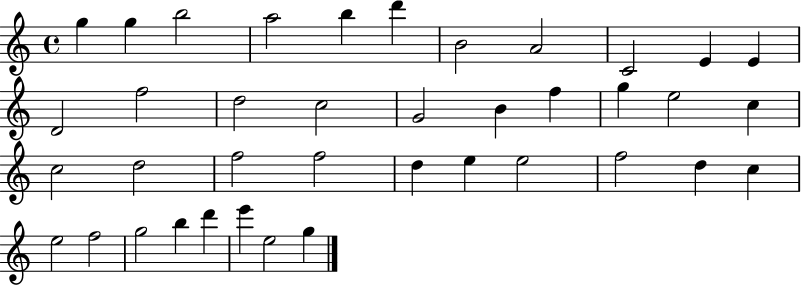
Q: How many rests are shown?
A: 0